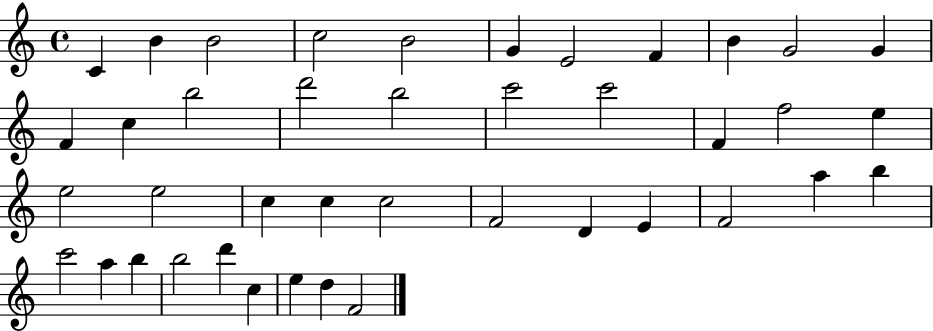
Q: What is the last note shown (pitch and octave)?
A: F4